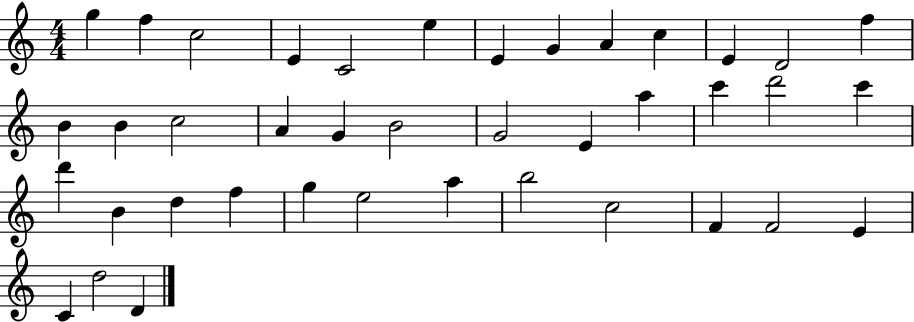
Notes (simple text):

G5/q F5/q C5/h E4/q C4/h E5/q E4/q G4/q A4/q C5/q E4/q D4/h F5/q B4/q B4/q C5/h A4/q G4/q B4/h G4/h E4/q A5/q C6/q D6/h C6/q D6/q B4/q D5/q F5/q G5/q E5/h A5/q B5/h C5/h F4/q F4/h E4/q C4/q D5/h D4/q